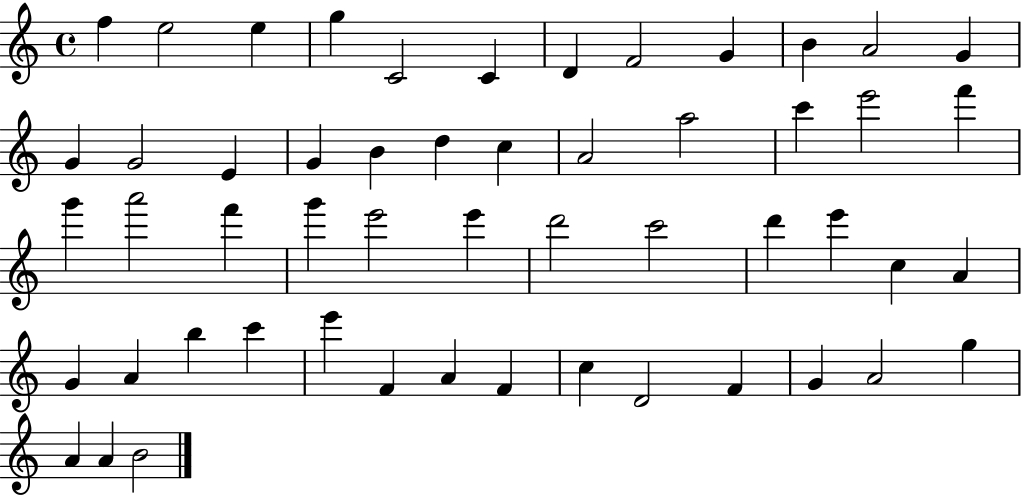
{
  \clef treble
  \time 4/4
  \defaultTimeSignature
  \key c \major
  f''4 e''2 e''4 | g''4 c'2 c'4 | d'4 f'2 g'4 | b'4 a'2 g'4 | \break g'4 g'2 e'4 | g'4 b'4 d''4 c''4 | a'2 a''2 | c'''4 e'''2 f'''4 | \break g'''4 a'''2 f'''4 | g'''4 e'''2 e'''4 | d'''2 c'''2 | d'''4 e'''4 c''4 a'4 | \break g'4 a'4 b''4 c'''4 | e'''4 f'4 a'4 f'4 | c''4 d'2 f'4 | g'4 a'2 g''4 | \break a'4 a'4 b'2 | \bar "|."
}